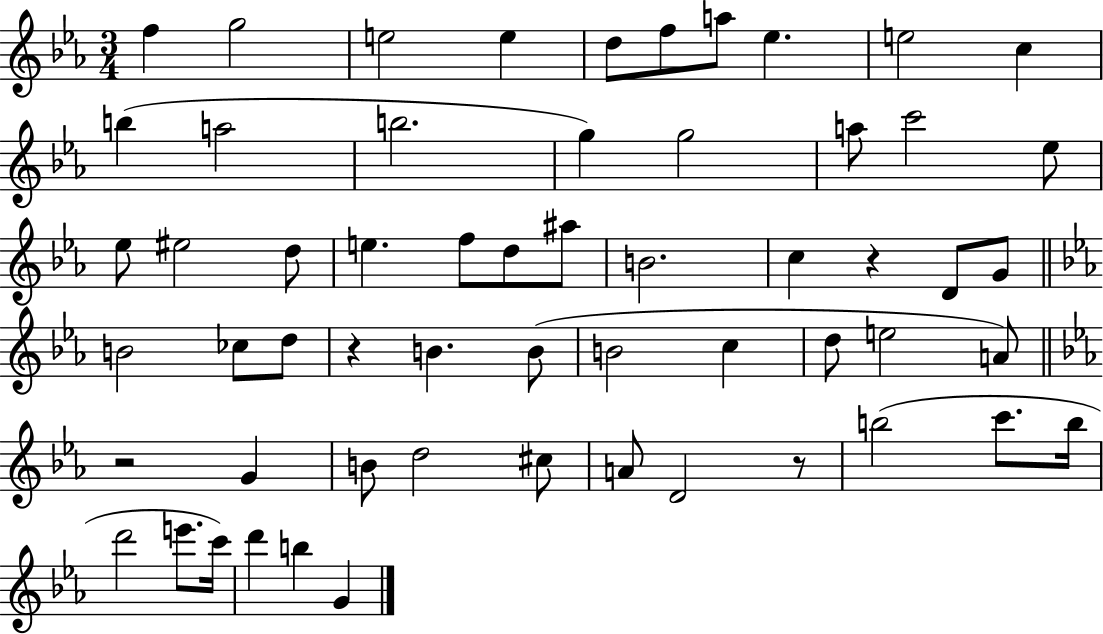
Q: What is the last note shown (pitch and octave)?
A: G4